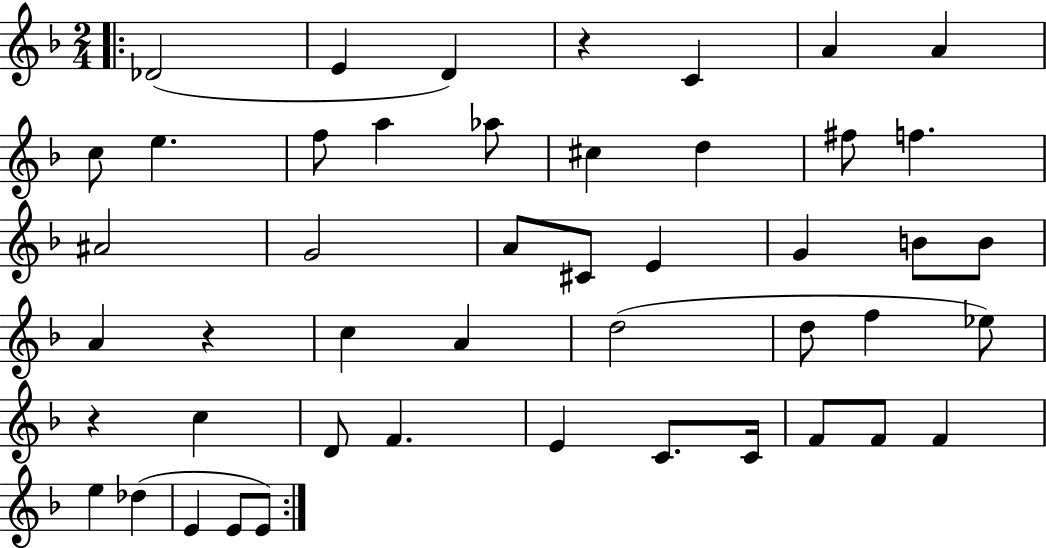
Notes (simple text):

Db4/h E4/q D4/q R/q C4/q A4/q A4/q C5/e E5/q. F5/e A5/q Ab5/e C#5/q D5/q F#5/e F5/q. A#4/h G4/h A4/e C#4/e E4/q G4/q B4/e B4/e A4/q R/q C5/q A4/q D5/h D5/e F5/q Eb5/e R/q C5/q D4/e F4/q. E4/q C4/e. C4/s F4/e F4/e F4/q E5/q Db5/q E4/q E4/e E4/e